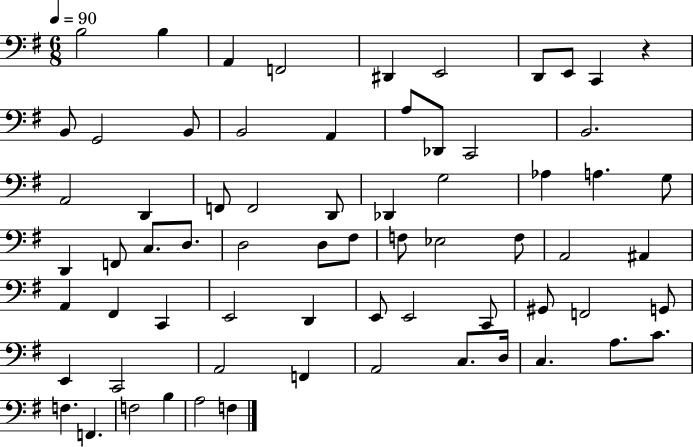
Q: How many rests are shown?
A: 1